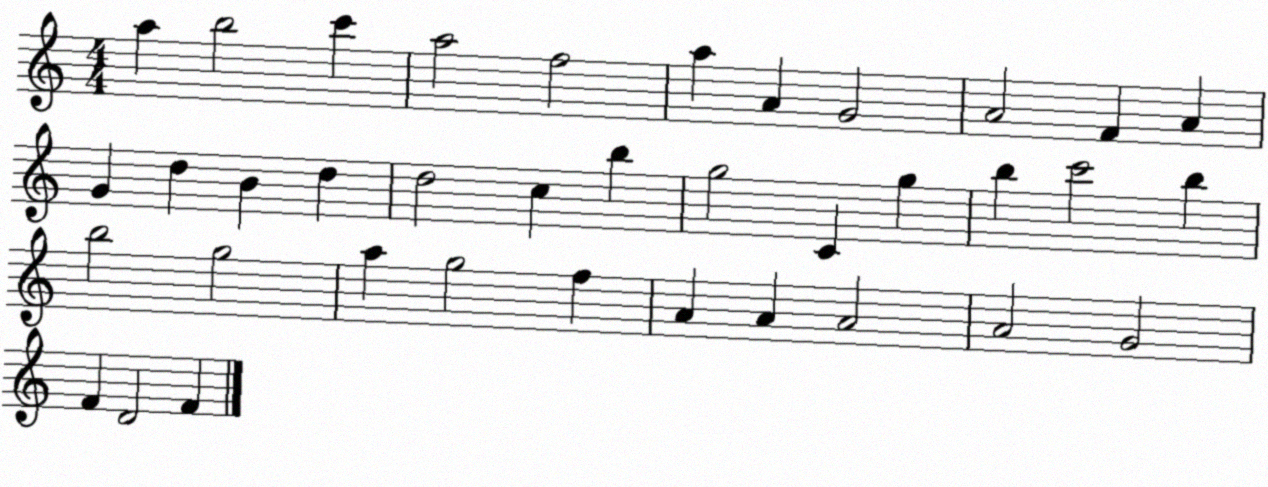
X:1
T:
M:4/4
L:1/8
K:C
a2 b4 c'2 | a4 f4 | a2 A2 G4 | A4 F2 A2 |
G2 d2 B2 d2 | d4 c2 b2 | g4 C2 g2 | b2 c'4 b2 |
b4 g4 | a2 g4 f2 | A2 A2 A4 | A4 G4 |
F2 D4 F2 |]